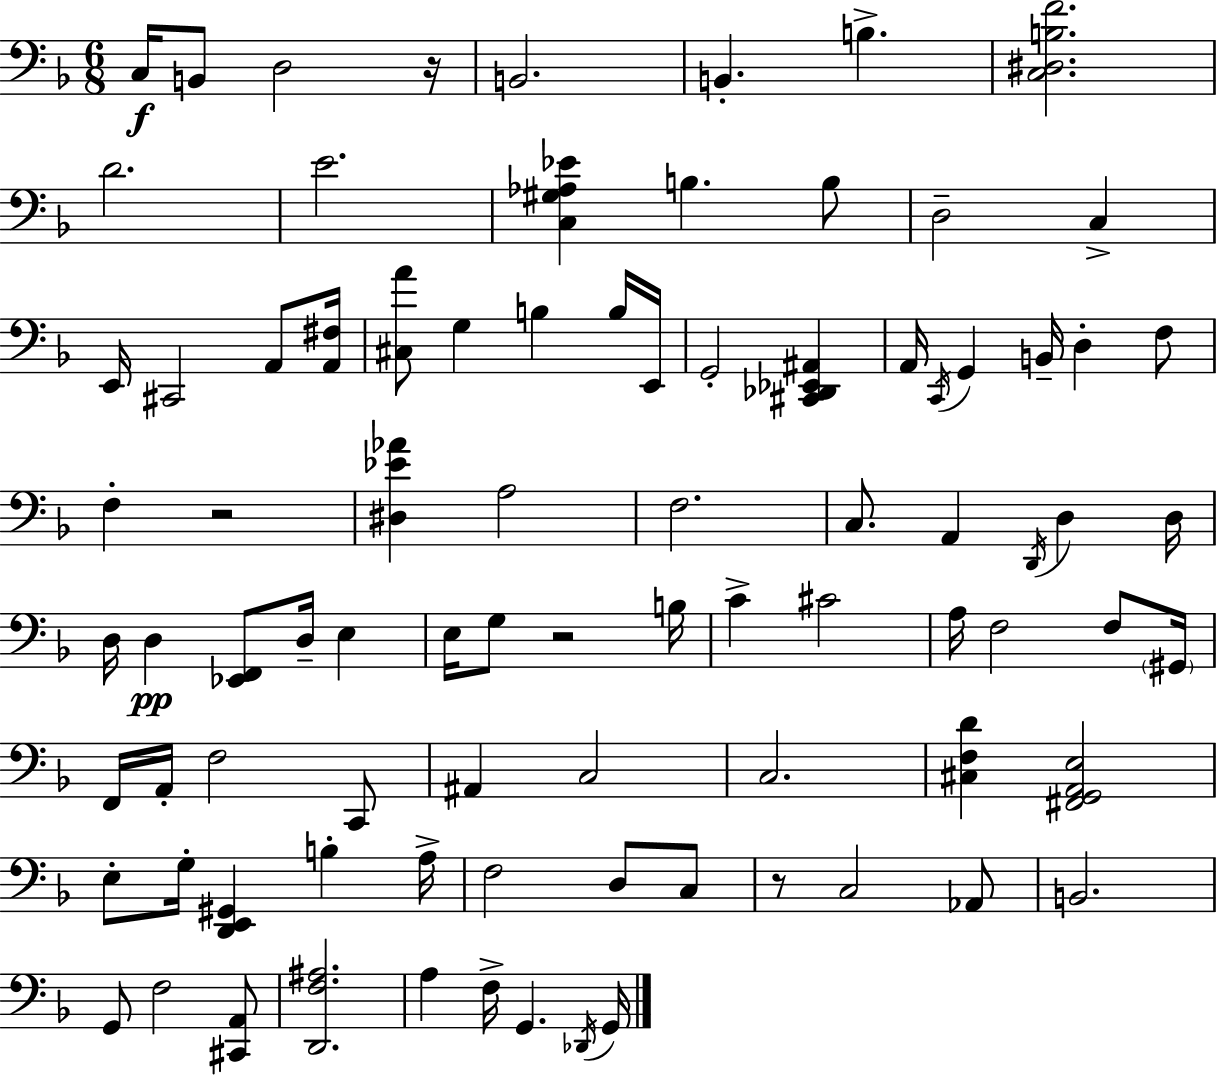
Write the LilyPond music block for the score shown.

{
  \clef bass
  \numericTimeSignature
  \time 6/8
  \key f \major
  c16\f b,8 d2 r16 | b,2. | b,4.-. b4.-> | <c dis b f'>2. | \break d'2. | e'2. | <c gis aes ees'>4 b4. b8 | d2-- c4-> | \break e,16 cis,2 a,8 <a, fis>16 | <cis a'>8 g4 b4 b16 e,16 | g,2-. <cis, des, ees, ais,>4 | a,16 \acciaccatura { c,16 } g,4 b,16-- d4-. f8 | \break f4-. r2 | <dis ees' aes'>4 a2 | f2. | c8. a,4 \acciaccatura { d,16 } d4 d16 | \break d16 d4\pp <ees, f,>8 d16-- e4 | e16 g8 r2 b16 | c'4-> cis'2 | a16 f2 f8 \parenthesize gis,16 | \break f,16 a,16-. f2 c,8 | ais,4 c2 | c2. | <cis f d'>4 <fis, g, a, e>2 | \break e8-. g16-. <d, e, gis,>4 b4-. a16-> | f2 d8 c8 | r8 c2 aes,8 | b,2. | \break g,8 f2 <cis, a,>8 | <d, f ais>2. | a4 f16-> g,4. \acciaccatura { des,16 } g,16 | \bar "|."
}